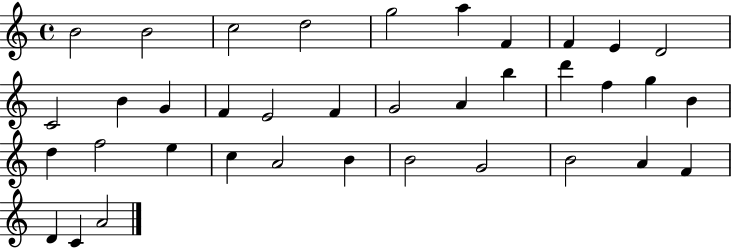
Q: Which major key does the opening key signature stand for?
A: C major